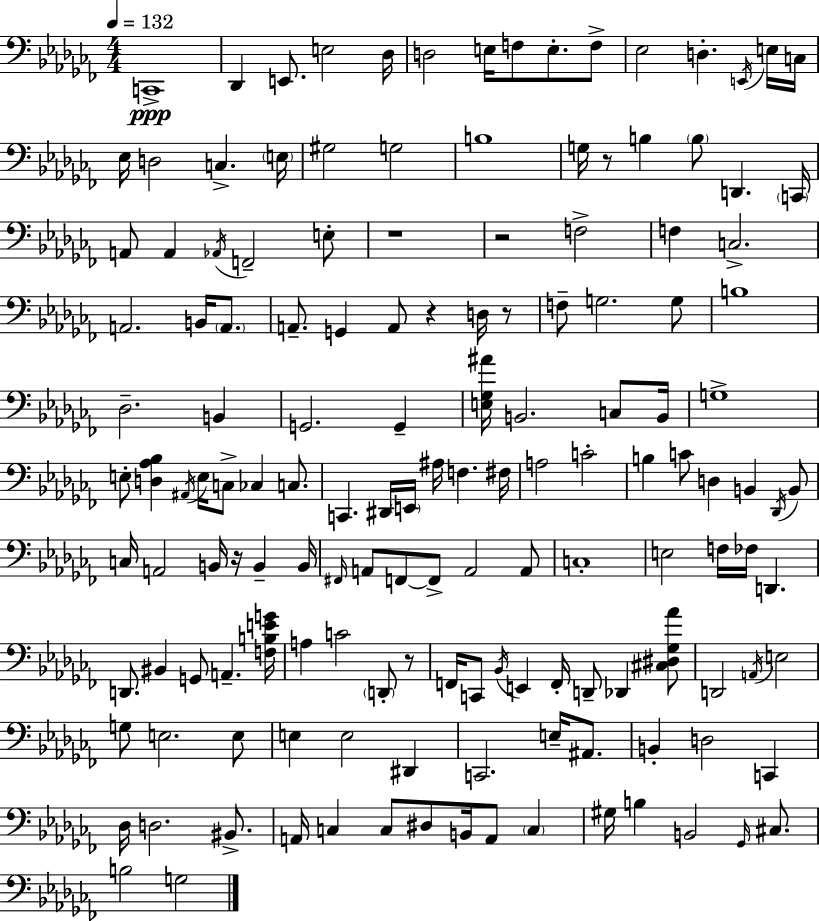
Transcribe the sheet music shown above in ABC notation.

X:1
T:
M:4/4
L:1/8
Q:1/4=132
K:Abm clef=bass
!ppp!!accent!=C,,8 | D,,2 =E,,3/2 =E,4 D,/2 | =D,4 =E,/2 =F, .=E,3/2 !accent!=F, | E,4 .=D,3 {/=E,,/2} =E,/2 =C,/2 |
E,/2 =D,4 !accent!=C,3 =E,/2 | ^G,4 =G,4 | =B,8 | =G,/2 z =B,2 =B, =D,,3 =C,,/2 |
=A,, =A,,2 {/_A,,/2} !tenuto!=F,,4 .=E, | z8 | z4 !accent!=F,4 | =F,2 !accent!=C,6 |
=A,,6 =B,,/2 =A,,3/2 | !tenuto!=A,,3/2 =G,,2 =A,, z2 =D,/2 z | !tenuto!=F, =G,6 =G, | =B,8 |
!tenuto!D,6 =B,,2 | =G,,6 !tenuto!=G,,2 | [=E,G,^A]/2 =B,,6 =C, =B,,/2 | !accent!=G,8 |
.=E, [=D,A,B,]2 {/^A,,/2} =E,/2 !accent!=C, _C,2 =C,3/2 | =C,,3 ^D,,/2 =E,,/2 ^A,/2 =F,3 ^F,/2 | =A,4 .=C4 | =B,2 =C =D,2 =B,,2 {/_D,,/2} =B,, |
=C,/2 =A,,4 =B,,/2 z/2 !tenuto!=B,,2 =B,,/2 | {^F,,/2} =A,, =F,,- !accent!=F,, =A,,4 =A,, | .=C,8 | =E,4 =F,/2 _F,/2 =D,,3 |
=D,,3/2 ^B,,2 =G,, !tenuto!=A,,3 [=F,=B,=E=G]/2 | =A,2 =C4 .=D,, z | =F,,/2 =C,, {/B,,/2} =E,,2 .=F,,/2 !tenuto!=D,, _D,,2 [^C,^D,G,A] | =D,,4 {/=A,,/2} =E,4 |
=G, =E,6 =E, | =E,2 =E,4 ^D,,2 | =C,,6 !tenuto!=E,/2 ^A,,3/2 | .=B,,2 =D,4 =C,,2 |
D,/2 =D,6 !accent!^B,,3/2 | =A,,/2 =C,2 =C, ^D, =B,,/2 =A,, =C,2 | ^G,/2 =B,2 =B,,4 {_G,,/2} ^C,3/2 | =B,4 =G,4 |]